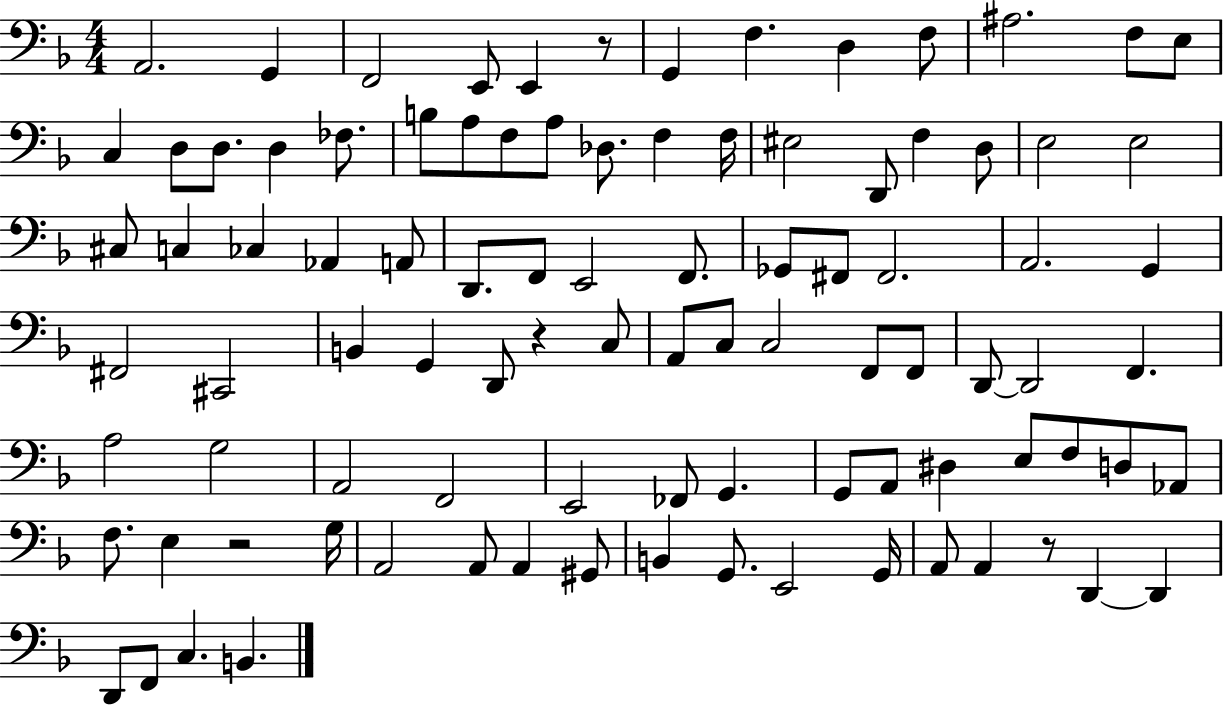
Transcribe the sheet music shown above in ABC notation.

X:1
T:
M:4/4
L:1/8
K:F clef=bass
A,,6 G,,2 | F,,4 E,, E,,2 z | G,,2 F,3 D,2 F, | ^A,6 F, E, |
C,2 D, D,3/2 D,2 _F,3/2 | =B, A, F, A, _D,3/2 F,2 F,/2 | ^E,4 D,, F,2 D, | E,4 E,4 |
^C, =C,2 _C,2 _A,,2 =A,, | D,,3/2 F,, E,,4 F,,3/2 | _G,, ^F,, ^F,,6 | A,,6 G,,2 |
^F,,4 ^C,,4 | =B,,2 G,,2 D,, z2 C, | A,, C, C,4 F,, F,, | D,,- D,,4 F,,3 |
A,4 G,4 | A,,4 F,,4 | E,,4 _F,, G,,3 | G,, A,, ^D,2 E, F, =D, _A,, |
F,3/2 E,2 z4 G,/2 | A,,4 A,, A,,2 ^G,, | =B,,2 G,,3/2 E,,4 G,,/2 | A,, A,,2 z D,,2- D,,2 |
D,, F,, C,3 =B,,3 |]